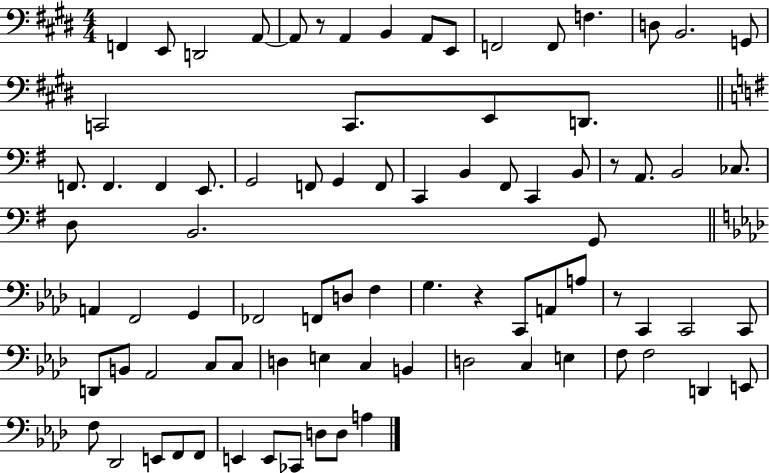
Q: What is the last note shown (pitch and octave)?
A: A3